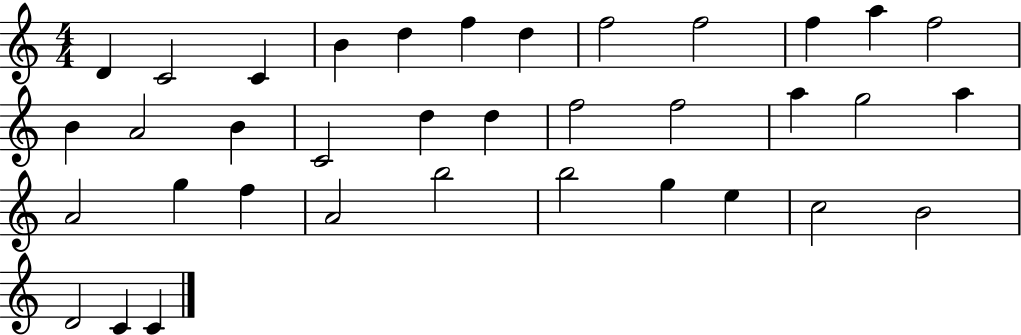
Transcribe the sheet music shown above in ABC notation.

X:1
T:
M:4/4
L:1/8
K:C
D2 C4 C2 | B2 d2 f2 d2 | f4 f4 | f2 a2 f4 |
B2 A4 B2 | C4 d2 d2 | f4 f4 | a2 g4 a2 |
A4 g2 f2 | A4 b4 | b4 g2 e2 | c4 B4 |
D4 C2 C2 |]